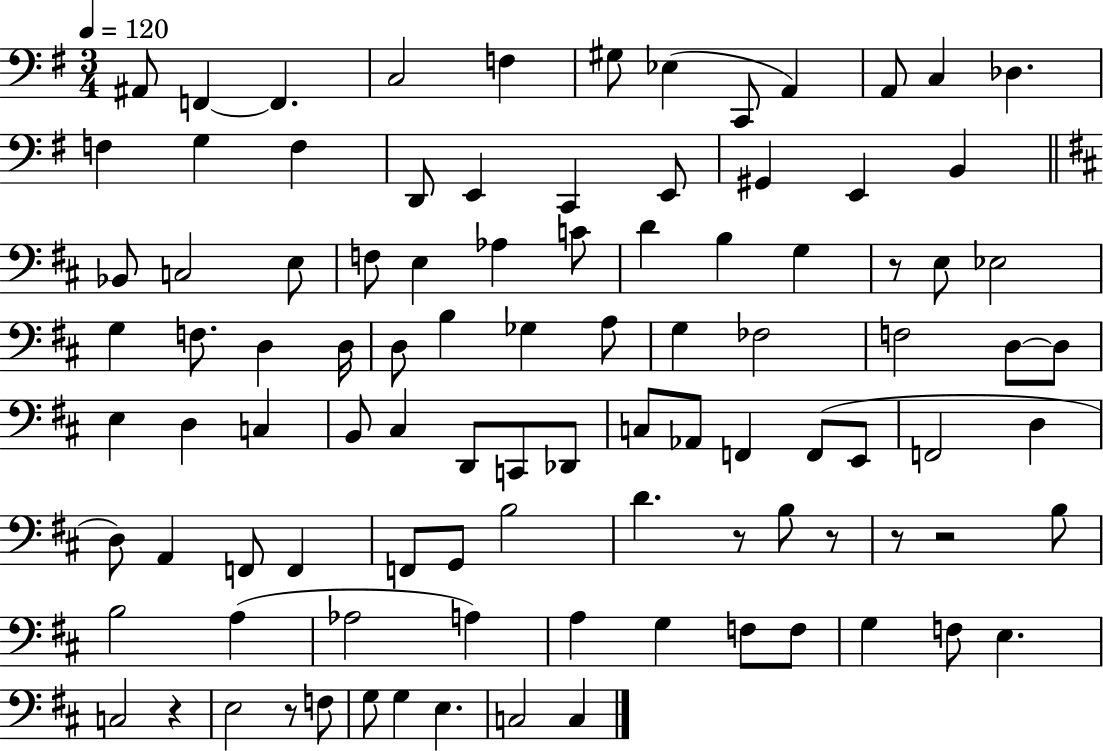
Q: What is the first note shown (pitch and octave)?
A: A#2